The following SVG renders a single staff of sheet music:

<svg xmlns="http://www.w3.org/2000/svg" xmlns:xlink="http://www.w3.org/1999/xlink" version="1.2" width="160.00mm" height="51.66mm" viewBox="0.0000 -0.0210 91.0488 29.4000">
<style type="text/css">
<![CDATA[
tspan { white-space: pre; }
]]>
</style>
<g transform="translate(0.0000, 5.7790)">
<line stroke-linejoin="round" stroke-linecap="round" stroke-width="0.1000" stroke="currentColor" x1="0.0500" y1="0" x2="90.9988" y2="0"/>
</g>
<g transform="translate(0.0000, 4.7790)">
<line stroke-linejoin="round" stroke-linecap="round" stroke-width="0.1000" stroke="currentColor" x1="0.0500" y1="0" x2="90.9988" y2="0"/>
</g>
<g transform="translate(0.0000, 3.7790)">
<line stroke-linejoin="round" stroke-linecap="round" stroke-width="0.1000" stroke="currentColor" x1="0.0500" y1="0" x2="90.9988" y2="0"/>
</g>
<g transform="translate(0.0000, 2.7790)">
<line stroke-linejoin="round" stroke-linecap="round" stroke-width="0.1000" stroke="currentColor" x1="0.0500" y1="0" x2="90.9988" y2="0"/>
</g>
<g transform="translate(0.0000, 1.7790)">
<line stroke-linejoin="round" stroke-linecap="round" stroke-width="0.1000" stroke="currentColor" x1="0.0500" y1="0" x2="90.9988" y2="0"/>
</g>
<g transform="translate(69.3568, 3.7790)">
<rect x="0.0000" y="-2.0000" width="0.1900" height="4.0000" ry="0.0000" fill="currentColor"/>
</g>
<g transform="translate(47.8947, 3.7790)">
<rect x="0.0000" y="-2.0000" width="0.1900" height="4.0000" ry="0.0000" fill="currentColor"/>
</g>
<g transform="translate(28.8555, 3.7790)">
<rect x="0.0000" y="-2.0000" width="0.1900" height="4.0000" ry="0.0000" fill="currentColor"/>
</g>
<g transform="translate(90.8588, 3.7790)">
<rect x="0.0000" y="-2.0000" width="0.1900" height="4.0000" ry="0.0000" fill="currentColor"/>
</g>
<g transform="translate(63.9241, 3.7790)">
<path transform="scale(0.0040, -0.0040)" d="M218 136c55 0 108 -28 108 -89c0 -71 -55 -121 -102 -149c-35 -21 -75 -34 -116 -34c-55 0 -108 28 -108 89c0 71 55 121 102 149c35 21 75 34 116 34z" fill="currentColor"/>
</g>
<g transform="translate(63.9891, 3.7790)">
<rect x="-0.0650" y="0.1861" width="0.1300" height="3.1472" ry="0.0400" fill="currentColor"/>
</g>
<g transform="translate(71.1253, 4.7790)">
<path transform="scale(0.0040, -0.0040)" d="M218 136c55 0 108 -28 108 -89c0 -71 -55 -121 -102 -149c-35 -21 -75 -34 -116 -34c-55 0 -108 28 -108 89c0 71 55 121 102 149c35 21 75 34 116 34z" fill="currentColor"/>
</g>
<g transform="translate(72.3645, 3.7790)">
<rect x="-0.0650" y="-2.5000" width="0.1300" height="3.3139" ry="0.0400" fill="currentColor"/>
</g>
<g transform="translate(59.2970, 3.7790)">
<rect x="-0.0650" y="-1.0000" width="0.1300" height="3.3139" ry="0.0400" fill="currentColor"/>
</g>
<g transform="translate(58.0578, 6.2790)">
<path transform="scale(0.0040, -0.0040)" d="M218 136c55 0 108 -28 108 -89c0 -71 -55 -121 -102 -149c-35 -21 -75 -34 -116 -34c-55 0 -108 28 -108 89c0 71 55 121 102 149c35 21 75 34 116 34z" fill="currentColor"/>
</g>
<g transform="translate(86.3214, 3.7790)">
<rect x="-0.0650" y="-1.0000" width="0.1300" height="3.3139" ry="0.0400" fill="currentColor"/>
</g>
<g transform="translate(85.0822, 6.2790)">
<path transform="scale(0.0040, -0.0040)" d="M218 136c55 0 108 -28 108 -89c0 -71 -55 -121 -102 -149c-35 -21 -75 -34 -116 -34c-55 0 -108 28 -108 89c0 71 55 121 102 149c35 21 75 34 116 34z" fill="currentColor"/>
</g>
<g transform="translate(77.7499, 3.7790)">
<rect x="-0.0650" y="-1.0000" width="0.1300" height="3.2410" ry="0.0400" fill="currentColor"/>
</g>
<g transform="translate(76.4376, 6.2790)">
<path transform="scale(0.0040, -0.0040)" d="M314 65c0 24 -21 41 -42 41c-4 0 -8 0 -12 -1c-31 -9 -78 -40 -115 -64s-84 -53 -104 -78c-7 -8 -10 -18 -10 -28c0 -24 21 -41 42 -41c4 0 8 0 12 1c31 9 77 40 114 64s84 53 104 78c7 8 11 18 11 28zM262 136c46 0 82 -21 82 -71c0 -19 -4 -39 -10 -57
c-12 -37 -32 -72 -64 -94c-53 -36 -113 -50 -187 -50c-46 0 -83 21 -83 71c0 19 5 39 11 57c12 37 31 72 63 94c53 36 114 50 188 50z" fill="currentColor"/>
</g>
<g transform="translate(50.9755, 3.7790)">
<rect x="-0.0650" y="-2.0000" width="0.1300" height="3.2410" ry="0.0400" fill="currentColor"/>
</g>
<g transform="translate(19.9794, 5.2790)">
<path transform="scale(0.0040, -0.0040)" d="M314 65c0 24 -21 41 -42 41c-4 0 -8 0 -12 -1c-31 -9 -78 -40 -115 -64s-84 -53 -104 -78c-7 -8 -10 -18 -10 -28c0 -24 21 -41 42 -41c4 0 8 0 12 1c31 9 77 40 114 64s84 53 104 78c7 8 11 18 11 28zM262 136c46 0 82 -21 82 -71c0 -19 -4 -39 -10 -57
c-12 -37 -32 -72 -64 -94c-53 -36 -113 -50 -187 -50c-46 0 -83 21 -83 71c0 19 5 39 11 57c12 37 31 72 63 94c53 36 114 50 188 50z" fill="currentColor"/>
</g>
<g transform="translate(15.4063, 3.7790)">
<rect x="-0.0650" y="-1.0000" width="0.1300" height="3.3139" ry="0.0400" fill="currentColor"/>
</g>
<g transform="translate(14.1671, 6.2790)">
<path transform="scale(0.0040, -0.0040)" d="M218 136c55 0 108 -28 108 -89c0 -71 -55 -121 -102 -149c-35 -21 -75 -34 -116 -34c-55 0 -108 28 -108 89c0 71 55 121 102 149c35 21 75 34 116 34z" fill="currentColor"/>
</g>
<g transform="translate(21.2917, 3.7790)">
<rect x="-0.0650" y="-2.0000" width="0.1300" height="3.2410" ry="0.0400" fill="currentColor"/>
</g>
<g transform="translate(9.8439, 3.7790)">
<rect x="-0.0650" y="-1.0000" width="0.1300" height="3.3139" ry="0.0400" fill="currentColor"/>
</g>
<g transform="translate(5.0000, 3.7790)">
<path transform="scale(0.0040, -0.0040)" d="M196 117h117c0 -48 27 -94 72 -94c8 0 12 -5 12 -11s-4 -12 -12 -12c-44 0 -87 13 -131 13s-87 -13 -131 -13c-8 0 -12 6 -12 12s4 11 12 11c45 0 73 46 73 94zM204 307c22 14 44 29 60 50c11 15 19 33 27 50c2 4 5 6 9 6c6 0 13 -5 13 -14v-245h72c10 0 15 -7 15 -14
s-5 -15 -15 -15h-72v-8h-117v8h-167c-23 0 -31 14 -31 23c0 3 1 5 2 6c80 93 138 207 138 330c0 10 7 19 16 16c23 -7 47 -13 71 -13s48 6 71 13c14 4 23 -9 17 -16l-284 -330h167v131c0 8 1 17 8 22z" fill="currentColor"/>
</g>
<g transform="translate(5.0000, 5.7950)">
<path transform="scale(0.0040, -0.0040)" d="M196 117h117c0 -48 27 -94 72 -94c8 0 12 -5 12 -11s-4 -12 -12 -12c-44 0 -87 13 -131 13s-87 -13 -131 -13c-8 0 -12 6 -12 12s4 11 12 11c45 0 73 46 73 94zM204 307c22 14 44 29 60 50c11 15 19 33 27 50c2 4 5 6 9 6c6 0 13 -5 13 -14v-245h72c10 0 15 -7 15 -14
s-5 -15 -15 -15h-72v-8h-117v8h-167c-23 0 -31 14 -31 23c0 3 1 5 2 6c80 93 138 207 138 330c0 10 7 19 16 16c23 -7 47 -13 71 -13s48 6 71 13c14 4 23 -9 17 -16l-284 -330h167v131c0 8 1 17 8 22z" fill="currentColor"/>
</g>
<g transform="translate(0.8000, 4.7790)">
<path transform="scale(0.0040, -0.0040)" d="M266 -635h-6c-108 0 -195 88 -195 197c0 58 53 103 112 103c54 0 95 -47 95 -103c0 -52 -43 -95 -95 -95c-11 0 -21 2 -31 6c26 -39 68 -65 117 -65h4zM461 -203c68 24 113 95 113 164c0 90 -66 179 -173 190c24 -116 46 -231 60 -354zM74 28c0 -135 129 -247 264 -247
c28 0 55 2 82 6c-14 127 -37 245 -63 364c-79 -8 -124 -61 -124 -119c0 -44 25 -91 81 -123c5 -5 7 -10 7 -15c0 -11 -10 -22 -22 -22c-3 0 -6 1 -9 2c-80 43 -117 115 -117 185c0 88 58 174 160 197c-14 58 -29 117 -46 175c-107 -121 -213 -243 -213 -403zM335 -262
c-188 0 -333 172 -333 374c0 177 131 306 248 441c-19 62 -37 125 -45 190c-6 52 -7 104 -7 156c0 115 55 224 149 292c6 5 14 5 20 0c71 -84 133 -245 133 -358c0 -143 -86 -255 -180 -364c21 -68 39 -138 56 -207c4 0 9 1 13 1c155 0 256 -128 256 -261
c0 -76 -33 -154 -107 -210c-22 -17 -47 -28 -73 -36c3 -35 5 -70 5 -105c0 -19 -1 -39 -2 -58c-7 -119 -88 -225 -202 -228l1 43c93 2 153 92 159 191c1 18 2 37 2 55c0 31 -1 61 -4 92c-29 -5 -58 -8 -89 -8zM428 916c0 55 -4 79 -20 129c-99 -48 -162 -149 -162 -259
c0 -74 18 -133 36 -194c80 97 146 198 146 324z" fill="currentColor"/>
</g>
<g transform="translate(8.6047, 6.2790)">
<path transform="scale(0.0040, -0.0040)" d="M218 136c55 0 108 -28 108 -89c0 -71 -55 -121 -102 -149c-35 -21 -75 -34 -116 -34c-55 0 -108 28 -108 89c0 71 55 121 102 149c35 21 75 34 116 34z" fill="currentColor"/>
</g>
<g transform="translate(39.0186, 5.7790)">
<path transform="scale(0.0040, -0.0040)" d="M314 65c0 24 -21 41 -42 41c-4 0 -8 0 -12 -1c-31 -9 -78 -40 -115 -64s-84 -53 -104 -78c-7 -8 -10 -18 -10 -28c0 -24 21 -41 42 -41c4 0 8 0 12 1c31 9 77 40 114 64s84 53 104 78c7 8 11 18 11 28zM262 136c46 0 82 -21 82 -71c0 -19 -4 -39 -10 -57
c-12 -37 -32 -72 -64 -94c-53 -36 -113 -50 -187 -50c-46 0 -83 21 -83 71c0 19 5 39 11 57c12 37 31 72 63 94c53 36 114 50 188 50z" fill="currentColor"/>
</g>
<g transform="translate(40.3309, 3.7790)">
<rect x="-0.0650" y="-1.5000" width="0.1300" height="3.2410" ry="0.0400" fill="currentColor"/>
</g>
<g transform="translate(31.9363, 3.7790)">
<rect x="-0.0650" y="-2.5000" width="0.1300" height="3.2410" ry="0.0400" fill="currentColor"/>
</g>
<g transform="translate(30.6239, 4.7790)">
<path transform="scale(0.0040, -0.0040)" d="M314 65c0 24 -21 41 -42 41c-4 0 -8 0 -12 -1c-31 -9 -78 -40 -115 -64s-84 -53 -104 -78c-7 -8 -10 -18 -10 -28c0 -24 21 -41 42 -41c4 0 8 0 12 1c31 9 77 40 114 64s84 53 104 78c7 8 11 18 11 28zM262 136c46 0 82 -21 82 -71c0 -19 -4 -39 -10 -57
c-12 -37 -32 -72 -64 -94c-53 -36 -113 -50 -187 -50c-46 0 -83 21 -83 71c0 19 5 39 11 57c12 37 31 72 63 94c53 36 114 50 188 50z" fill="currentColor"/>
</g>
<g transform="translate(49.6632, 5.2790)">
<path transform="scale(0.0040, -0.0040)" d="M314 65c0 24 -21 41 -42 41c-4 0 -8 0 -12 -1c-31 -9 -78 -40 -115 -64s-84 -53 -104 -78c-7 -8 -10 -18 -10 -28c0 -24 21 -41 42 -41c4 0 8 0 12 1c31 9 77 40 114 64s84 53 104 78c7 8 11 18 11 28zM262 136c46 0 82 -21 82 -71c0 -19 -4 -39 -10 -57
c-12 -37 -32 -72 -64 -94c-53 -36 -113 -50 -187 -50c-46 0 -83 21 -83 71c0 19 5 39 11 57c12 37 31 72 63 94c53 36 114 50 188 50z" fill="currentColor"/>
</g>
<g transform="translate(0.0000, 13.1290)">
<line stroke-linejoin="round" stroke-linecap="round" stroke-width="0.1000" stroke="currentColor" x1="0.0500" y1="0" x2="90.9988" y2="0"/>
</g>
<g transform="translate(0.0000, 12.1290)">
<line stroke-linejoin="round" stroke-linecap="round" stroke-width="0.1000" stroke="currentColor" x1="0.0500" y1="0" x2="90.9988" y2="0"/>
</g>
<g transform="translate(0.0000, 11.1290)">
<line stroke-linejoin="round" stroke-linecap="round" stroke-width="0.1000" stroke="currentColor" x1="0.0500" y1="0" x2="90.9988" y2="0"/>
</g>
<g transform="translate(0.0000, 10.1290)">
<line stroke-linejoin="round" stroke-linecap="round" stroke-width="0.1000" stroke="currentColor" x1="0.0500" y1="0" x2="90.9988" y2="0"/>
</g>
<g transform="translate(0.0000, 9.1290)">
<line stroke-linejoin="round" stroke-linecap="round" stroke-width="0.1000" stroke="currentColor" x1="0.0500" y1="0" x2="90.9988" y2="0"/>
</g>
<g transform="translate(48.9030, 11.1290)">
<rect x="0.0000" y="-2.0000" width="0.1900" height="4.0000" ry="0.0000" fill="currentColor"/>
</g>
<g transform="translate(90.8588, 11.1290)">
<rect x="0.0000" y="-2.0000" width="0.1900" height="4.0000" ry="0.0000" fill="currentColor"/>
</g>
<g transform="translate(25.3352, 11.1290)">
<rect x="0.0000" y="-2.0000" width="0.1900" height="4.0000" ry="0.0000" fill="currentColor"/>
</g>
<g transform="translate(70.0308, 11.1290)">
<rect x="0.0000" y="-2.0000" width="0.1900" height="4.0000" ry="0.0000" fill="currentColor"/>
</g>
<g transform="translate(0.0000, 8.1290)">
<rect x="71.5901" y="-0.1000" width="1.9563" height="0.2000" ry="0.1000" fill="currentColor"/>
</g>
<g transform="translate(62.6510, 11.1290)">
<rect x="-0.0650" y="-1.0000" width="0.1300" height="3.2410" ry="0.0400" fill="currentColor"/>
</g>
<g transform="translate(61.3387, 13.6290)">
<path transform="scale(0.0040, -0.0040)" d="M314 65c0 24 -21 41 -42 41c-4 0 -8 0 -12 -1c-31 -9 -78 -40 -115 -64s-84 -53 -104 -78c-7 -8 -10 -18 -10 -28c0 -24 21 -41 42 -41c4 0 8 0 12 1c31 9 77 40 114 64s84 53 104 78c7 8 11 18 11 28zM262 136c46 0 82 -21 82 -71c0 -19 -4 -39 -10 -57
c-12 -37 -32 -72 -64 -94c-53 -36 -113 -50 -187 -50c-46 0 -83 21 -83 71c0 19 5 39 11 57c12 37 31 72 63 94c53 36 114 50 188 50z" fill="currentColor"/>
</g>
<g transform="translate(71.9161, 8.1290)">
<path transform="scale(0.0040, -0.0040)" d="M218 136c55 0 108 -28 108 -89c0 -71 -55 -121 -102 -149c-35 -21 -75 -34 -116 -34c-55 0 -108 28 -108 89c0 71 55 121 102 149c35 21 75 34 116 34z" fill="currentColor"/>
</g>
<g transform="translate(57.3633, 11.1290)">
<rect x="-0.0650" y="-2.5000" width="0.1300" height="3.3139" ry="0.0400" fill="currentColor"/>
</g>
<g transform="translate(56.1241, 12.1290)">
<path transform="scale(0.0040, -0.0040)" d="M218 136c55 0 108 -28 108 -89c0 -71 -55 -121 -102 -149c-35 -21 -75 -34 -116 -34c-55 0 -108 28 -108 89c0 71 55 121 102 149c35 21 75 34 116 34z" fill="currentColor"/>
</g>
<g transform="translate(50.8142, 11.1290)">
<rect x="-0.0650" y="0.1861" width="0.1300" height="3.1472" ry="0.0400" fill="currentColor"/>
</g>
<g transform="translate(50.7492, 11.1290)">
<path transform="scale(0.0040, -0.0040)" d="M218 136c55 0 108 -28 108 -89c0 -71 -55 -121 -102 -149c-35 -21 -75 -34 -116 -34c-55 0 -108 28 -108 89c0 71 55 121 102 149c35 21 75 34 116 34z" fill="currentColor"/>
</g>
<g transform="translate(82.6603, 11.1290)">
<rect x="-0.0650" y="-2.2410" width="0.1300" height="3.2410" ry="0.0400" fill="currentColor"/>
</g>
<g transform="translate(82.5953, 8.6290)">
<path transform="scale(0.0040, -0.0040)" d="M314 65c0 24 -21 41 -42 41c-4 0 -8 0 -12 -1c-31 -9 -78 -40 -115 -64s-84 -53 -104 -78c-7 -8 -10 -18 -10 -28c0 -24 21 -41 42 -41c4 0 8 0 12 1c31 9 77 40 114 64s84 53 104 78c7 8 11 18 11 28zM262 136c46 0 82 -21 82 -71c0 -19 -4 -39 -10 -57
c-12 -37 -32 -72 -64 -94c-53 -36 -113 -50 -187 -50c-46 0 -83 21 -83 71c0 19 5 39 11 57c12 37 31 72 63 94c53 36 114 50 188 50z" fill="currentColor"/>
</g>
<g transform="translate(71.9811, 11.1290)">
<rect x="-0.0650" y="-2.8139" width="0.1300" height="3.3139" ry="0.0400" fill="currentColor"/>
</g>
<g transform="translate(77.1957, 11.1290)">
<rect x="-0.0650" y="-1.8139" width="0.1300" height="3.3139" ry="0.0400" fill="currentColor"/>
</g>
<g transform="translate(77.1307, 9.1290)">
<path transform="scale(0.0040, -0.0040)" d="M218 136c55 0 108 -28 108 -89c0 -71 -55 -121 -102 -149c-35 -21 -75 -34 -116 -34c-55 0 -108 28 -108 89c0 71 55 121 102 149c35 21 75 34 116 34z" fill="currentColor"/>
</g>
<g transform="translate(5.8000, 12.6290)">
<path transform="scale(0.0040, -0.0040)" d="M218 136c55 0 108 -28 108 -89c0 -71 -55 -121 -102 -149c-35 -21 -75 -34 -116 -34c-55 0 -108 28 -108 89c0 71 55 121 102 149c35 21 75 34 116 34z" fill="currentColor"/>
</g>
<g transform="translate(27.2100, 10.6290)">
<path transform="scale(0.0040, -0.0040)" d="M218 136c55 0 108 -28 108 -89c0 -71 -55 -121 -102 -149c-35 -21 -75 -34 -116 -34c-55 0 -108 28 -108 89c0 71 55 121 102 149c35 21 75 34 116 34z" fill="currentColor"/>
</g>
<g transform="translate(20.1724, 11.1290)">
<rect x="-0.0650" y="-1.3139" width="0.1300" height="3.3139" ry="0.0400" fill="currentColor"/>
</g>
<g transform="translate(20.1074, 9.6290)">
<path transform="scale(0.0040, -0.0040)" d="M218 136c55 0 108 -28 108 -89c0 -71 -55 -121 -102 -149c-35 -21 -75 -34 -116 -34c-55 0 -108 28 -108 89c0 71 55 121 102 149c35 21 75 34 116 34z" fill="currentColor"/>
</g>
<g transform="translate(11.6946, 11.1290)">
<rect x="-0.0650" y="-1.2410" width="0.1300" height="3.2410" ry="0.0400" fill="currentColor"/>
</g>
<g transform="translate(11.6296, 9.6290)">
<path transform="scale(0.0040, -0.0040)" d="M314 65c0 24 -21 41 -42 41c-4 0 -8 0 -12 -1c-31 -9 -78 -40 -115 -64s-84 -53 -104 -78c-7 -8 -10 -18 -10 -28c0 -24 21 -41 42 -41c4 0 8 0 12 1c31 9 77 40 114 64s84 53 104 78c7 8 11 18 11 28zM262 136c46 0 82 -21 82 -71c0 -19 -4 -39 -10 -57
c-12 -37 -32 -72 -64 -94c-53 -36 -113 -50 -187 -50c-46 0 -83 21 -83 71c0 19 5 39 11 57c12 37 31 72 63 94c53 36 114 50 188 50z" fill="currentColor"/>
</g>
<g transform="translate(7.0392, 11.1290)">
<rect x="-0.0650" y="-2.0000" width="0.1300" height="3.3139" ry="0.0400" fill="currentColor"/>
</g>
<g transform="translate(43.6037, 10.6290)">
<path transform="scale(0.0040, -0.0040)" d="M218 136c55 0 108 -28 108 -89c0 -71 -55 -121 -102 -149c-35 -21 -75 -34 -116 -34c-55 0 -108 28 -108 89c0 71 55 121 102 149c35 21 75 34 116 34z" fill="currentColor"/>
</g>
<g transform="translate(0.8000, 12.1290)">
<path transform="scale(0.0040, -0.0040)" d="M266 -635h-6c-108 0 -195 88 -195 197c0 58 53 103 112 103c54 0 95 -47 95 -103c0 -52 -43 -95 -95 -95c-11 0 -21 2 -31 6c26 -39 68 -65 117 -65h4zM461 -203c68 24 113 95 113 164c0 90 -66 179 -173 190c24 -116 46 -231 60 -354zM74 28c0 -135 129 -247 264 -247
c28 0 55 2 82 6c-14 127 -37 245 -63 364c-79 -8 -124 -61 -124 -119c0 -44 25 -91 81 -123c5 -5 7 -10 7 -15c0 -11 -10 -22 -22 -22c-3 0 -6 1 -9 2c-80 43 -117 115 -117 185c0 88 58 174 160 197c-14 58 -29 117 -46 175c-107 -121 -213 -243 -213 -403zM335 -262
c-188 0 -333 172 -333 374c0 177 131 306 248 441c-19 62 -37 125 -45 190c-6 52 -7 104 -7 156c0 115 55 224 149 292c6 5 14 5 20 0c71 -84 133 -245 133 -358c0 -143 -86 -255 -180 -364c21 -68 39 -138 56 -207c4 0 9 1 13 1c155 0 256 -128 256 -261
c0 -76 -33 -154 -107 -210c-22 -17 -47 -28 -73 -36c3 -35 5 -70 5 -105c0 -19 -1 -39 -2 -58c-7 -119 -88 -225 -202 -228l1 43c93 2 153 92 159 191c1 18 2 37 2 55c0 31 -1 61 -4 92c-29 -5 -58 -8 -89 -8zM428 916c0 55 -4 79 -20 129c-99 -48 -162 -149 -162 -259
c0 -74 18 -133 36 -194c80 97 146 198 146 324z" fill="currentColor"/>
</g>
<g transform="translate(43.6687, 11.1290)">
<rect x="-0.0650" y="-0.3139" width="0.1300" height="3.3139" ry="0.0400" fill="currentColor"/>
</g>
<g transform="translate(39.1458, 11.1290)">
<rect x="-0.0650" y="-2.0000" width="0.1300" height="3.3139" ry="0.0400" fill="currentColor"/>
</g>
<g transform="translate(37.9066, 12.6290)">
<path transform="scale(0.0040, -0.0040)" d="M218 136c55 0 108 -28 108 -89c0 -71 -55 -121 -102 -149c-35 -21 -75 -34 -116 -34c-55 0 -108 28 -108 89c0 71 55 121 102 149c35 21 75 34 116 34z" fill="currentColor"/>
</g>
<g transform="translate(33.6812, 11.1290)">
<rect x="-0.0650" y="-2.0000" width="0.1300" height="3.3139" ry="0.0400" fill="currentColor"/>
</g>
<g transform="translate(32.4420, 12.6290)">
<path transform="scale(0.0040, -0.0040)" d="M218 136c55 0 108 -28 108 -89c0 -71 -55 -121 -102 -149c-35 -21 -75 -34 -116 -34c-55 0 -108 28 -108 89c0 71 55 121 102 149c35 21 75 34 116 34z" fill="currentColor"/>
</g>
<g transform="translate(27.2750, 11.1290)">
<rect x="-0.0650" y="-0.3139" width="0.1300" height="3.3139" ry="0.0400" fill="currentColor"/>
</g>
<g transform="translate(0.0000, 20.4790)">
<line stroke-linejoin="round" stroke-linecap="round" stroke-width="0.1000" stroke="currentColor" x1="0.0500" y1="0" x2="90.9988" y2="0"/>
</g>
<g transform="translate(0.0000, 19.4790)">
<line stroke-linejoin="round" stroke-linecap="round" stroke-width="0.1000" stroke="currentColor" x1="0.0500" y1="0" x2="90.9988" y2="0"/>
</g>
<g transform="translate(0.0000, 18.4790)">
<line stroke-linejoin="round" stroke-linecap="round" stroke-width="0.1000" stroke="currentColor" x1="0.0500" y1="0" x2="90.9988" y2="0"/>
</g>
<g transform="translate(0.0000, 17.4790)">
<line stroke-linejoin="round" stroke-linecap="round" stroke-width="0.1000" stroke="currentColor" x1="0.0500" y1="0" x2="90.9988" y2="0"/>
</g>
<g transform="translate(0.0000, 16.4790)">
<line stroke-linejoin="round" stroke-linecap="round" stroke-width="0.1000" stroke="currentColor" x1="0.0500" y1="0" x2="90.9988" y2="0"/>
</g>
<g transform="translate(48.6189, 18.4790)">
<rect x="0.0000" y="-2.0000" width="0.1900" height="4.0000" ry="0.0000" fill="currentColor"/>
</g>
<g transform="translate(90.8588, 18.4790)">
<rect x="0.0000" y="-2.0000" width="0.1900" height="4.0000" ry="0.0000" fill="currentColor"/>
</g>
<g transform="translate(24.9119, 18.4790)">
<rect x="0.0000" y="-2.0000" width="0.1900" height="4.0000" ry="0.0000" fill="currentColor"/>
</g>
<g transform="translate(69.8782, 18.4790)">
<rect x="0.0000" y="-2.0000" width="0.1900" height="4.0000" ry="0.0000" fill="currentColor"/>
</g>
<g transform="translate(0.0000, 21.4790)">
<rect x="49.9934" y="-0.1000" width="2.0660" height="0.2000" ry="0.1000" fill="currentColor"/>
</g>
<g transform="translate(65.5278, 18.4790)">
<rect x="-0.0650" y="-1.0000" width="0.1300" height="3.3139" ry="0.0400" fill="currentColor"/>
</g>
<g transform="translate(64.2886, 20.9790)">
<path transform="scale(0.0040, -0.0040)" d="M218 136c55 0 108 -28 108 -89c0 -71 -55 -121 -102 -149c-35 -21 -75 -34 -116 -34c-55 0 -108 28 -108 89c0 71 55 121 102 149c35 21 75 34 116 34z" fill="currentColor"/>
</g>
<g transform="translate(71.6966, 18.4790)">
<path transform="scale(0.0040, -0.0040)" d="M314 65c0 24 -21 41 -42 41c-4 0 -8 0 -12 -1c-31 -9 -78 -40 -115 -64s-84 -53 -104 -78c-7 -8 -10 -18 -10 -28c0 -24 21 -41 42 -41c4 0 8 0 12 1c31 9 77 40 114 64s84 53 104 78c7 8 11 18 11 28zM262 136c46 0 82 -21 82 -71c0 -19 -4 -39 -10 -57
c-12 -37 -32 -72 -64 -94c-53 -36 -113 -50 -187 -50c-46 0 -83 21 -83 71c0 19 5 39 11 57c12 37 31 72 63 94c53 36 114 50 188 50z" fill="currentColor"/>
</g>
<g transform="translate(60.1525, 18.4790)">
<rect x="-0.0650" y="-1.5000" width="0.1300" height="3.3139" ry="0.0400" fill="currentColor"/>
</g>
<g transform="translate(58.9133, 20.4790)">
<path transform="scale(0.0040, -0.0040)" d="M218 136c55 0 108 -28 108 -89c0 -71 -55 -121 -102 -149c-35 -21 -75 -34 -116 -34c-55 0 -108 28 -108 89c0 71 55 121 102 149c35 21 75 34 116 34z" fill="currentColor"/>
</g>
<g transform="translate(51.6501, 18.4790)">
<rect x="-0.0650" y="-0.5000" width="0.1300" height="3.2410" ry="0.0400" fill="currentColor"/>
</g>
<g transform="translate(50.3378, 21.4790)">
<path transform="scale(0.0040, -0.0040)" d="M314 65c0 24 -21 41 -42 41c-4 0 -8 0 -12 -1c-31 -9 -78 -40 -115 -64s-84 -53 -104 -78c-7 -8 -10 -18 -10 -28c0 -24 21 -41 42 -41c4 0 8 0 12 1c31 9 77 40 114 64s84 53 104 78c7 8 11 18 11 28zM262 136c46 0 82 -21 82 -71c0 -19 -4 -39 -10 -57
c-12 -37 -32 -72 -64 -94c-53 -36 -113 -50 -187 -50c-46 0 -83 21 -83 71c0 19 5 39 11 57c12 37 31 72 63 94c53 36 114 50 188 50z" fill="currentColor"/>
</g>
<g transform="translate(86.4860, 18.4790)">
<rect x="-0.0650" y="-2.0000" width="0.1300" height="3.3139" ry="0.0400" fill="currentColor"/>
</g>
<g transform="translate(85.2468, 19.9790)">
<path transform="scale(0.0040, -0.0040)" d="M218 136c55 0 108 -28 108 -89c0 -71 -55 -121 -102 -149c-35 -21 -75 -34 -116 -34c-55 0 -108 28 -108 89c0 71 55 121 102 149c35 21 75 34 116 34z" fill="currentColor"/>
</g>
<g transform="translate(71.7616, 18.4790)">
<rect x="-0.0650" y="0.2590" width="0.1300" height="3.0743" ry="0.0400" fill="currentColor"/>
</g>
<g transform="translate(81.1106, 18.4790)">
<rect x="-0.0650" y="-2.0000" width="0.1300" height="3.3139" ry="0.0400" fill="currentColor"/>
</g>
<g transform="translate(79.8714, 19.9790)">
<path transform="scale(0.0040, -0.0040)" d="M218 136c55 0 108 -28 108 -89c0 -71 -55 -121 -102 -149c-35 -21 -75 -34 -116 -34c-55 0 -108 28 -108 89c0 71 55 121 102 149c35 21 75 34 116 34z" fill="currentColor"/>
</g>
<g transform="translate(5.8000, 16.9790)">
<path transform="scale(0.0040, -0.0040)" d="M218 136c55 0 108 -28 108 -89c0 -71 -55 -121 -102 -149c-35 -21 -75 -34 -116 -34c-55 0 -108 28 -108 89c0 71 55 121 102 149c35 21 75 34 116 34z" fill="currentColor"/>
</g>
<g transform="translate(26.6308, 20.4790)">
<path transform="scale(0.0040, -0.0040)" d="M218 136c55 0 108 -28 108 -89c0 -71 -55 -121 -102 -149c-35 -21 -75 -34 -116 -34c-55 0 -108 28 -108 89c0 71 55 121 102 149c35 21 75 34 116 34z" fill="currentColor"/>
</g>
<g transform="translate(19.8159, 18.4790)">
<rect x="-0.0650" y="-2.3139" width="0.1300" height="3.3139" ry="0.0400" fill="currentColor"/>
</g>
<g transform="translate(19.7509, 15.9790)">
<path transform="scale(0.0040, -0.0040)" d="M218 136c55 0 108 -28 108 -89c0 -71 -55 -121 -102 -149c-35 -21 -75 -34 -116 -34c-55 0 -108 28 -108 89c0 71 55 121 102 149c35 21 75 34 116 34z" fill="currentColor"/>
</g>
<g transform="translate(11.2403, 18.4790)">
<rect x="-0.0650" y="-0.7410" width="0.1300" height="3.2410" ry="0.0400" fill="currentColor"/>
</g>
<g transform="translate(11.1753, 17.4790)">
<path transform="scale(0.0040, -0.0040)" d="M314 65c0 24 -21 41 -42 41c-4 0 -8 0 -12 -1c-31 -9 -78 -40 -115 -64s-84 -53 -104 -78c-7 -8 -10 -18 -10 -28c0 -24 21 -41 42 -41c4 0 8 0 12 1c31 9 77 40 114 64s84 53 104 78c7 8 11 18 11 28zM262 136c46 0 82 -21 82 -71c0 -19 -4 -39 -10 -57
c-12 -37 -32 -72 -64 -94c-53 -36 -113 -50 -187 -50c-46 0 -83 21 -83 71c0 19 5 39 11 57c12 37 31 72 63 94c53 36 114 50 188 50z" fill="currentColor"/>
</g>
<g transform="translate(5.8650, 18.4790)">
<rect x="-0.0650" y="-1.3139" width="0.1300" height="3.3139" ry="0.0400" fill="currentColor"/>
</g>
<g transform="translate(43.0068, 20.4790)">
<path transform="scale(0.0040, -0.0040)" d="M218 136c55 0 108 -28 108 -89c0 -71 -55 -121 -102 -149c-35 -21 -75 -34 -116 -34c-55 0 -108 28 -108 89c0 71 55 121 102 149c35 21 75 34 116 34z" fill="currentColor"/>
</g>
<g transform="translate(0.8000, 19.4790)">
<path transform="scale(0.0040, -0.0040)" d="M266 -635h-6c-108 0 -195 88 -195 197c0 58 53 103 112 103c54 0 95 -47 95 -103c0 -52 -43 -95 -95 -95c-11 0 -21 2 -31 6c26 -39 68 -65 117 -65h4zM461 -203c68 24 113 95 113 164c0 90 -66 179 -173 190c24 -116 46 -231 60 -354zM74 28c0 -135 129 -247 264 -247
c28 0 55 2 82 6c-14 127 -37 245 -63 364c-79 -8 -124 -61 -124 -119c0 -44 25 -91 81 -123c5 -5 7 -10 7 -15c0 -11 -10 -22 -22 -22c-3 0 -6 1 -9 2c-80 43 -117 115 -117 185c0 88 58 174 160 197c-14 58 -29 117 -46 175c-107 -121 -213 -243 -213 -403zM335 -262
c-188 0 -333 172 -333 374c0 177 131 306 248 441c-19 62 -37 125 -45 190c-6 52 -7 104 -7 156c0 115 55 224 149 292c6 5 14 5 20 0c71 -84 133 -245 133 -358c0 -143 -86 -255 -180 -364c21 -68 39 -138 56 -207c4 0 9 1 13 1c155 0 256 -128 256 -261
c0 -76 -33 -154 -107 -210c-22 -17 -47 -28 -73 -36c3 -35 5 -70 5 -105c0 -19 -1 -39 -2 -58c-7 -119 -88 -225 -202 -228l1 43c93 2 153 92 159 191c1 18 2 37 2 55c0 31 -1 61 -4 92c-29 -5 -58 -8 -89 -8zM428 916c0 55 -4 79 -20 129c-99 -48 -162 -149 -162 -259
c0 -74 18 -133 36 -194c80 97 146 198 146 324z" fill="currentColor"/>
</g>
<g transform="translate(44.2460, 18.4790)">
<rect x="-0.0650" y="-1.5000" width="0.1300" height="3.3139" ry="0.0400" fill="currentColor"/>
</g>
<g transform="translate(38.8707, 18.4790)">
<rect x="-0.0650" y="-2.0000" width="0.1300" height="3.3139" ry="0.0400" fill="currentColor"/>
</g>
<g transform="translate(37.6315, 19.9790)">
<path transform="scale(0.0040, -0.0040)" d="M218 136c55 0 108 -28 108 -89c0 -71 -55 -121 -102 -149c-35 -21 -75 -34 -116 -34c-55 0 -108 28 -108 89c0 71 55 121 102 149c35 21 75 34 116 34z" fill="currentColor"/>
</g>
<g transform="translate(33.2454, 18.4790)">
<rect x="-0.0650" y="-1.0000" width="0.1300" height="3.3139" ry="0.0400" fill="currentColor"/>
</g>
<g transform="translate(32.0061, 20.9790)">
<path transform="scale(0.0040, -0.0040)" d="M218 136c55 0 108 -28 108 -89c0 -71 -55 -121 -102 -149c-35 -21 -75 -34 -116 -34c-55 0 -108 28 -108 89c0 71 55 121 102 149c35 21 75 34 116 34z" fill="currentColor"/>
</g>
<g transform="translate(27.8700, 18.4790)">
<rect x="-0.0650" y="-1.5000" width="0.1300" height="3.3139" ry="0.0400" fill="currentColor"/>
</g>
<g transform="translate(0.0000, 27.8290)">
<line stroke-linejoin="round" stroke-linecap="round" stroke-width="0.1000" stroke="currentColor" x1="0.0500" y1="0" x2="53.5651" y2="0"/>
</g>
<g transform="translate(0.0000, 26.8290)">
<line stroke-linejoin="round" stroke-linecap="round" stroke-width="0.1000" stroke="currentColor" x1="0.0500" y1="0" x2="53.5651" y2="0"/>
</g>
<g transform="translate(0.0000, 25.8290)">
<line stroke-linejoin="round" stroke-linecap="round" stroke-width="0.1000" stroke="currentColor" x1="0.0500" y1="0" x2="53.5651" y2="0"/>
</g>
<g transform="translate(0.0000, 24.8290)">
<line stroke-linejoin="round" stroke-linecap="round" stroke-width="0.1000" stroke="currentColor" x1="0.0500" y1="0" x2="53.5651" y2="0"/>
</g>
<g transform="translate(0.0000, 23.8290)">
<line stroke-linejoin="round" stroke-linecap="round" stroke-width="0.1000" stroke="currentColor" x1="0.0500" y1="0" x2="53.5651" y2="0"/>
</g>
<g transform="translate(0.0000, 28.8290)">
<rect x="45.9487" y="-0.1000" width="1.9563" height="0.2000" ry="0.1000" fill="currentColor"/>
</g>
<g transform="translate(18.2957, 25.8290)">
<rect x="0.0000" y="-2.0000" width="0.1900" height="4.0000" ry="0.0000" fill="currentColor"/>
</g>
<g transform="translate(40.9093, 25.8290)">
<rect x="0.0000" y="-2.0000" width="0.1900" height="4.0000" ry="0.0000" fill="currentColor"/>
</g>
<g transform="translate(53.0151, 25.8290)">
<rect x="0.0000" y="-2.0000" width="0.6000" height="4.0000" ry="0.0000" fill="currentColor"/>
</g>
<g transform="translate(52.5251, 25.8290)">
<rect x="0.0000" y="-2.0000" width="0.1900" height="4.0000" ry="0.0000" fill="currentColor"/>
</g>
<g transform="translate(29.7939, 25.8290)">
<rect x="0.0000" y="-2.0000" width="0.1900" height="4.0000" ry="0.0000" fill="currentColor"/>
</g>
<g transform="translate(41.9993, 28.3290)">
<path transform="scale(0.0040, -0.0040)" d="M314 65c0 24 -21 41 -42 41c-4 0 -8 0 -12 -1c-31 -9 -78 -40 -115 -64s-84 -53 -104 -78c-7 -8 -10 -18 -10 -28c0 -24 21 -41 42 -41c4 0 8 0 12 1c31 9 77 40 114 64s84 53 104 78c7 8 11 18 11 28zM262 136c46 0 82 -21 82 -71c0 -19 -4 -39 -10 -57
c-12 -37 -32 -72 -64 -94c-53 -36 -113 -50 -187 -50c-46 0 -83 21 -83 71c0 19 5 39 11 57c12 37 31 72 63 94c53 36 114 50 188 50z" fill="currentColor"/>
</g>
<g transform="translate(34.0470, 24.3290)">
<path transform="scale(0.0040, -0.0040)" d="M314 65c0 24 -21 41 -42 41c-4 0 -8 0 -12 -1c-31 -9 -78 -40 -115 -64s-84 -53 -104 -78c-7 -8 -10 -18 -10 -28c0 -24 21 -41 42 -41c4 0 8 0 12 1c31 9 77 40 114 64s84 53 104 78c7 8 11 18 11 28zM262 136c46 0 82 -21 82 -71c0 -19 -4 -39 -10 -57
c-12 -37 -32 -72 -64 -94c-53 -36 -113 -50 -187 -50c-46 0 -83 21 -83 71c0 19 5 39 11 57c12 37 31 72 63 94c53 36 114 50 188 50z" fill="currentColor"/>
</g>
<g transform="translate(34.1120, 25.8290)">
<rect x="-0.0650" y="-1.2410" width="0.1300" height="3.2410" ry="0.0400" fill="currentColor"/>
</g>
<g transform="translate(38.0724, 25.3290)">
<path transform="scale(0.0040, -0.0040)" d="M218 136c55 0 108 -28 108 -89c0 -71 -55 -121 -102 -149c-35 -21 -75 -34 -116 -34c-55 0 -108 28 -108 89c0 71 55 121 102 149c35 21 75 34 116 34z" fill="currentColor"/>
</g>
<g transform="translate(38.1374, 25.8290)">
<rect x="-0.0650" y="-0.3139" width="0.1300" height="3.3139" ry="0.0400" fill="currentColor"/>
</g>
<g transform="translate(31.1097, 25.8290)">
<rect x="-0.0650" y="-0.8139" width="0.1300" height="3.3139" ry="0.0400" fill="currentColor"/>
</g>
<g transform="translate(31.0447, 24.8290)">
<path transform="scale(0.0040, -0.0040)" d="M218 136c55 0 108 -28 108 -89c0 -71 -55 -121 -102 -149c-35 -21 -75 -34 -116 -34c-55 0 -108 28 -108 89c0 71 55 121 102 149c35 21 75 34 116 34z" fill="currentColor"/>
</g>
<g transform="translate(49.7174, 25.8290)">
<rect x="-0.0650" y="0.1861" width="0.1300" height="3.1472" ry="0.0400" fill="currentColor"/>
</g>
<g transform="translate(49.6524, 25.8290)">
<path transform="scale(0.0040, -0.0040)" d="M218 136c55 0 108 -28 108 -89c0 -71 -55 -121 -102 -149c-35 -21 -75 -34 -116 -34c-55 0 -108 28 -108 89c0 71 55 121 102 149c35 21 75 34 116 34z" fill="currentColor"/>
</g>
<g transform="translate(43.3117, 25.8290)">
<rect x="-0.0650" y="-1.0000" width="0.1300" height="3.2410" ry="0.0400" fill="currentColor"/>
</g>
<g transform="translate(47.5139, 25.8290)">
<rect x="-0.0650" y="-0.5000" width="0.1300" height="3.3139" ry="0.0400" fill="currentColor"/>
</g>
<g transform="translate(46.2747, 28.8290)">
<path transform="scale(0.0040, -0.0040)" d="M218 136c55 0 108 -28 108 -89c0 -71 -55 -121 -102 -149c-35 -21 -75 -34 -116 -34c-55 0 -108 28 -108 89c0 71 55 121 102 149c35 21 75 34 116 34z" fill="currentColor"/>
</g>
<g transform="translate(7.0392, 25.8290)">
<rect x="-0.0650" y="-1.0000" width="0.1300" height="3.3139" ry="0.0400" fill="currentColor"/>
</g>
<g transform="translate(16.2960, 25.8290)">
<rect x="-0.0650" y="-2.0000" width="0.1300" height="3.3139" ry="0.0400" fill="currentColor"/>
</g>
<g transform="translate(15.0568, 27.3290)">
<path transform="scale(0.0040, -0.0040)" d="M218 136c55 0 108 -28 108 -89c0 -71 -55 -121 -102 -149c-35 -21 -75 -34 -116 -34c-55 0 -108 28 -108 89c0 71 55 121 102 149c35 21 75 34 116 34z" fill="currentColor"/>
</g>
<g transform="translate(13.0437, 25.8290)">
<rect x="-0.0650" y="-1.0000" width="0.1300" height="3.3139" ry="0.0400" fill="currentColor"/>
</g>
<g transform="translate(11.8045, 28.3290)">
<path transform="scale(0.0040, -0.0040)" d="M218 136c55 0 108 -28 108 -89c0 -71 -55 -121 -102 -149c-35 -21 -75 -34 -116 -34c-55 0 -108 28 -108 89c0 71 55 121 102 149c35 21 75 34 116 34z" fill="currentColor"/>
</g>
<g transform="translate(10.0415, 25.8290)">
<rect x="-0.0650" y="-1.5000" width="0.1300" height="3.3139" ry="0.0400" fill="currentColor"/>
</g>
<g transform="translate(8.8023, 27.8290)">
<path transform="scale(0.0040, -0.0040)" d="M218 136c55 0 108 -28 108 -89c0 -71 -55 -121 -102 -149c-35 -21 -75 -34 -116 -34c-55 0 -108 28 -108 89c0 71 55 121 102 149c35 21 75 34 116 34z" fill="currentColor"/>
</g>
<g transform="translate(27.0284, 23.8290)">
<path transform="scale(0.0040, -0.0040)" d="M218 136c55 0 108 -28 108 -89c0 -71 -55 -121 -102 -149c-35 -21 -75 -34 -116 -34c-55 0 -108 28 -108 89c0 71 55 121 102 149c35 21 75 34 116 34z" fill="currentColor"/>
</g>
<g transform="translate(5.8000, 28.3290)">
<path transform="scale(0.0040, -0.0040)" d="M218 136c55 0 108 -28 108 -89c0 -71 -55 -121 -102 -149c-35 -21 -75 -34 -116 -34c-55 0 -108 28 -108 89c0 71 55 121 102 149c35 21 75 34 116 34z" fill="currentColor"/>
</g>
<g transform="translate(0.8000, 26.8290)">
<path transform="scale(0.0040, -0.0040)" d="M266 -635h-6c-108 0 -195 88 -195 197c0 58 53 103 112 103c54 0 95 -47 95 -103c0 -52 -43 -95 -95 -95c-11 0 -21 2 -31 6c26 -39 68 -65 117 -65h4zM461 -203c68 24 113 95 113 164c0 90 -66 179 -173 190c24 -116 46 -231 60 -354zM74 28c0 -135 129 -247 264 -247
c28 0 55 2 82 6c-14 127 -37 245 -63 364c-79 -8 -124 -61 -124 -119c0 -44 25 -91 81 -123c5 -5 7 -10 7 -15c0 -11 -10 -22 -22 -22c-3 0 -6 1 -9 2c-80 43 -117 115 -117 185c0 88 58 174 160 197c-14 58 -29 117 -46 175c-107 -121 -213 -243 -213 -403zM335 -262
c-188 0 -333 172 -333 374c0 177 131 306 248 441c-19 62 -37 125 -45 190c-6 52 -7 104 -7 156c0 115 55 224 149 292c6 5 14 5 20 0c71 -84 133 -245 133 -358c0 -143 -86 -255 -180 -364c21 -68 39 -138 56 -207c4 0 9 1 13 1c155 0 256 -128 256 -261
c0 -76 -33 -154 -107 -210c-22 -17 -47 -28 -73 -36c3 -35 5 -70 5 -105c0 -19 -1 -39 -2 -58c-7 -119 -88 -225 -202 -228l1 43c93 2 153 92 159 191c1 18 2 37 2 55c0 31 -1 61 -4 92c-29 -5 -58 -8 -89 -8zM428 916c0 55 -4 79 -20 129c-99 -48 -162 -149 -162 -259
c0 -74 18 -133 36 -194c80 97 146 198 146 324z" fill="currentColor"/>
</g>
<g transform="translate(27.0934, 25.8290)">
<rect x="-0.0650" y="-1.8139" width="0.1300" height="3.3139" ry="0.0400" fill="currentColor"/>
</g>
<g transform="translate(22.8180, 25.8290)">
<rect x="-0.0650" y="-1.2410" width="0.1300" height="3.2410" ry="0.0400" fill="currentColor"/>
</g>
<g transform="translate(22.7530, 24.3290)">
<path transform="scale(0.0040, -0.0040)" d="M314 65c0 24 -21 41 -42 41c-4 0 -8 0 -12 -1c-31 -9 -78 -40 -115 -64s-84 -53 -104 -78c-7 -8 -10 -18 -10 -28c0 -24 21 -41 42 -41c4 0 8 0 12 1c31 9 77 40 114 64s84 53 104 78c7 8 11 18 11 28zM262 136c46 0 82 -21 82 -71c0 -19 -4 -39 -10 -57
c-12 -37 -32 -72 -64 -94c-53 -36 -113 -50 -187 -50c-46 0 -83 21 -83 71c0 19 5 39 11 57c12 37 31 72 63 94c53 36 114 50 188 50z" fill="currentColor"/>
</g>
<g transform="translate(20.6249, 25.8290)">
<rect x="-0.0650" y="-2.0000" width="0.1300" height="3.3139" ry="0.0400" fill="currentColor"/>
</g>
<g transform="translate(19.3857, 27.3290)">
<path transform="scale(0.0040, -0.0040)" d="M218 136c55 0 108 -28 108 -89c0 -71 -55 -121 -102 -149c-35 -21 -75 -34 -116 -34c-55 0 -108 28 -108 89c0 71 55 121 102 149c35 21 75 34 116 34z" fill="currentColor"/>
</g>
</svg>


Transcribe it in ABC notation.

X:1
T:
M:4/4
L:1/8
K:C
D2 D2 F4 | G4 E4 | F4 D2 B2 | G2 D4 D2 |
F2 e4 e2 | c2 F2 F2 c2 | B2 G2 D4 | a2 f2 g4 |
e2 d4 g2 | E2 D2 F2 E2 | C4 E2 D2 | B4 F2 F2 |
D2 E2 D2 F2 | F2 e4 f2 | d2 e4 c2 | D4 C2 B2 |]